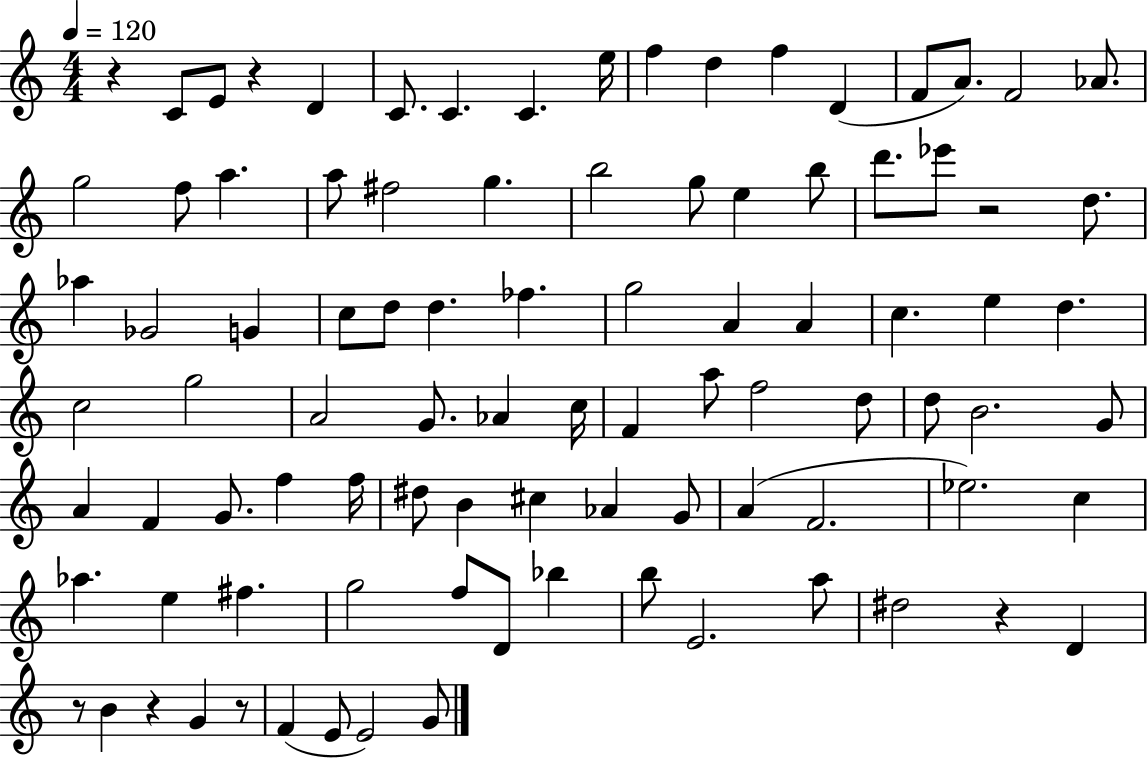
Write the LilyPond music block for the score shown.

{
  \clef treble
  \numericTimeSignature
  \time 4/4
  \key c \major
  \tempo 4 = 120
  r4 c'8 e'8 r4 d'4 | c'8. c'4. c'4. e''16 | f''4 d''4 f''4 d'4( | f'8 a'8.) f'2 aes'8. | \break g''2 f''8 a''4. | a''8 fis''2 g''4. | b''2 g''8 e''4 b''8 | d'''8. ees'''8 r2 d''8. | \break aes''4 ges'2 g'4 | c''8 d''8 d''4. fes''4. | g''2 a'4 a'4 | c''4. e''4 d''4. | \break c''2 g''2 | a'2 g'8. aes'4 c''16 | f'4 a''8 f''2 d''8 | d''8 b'2. g'8 | \break a'4 f'4 g'8. f''4 f''16 | dis''8 b'4 cis''4 aes'4 g'8 | a'4( f'2. | ees''2.) c''4 | \break aes''4. e''4 fis''4. | g''2 f''8 d'8 bes''4 | b''8 e'2. a''8 | dis''2 r4 d'4 | \break r8 b'4 r4 g'4 r8 | f'4( e'8 e'2) g'8 | \bar "|."
}